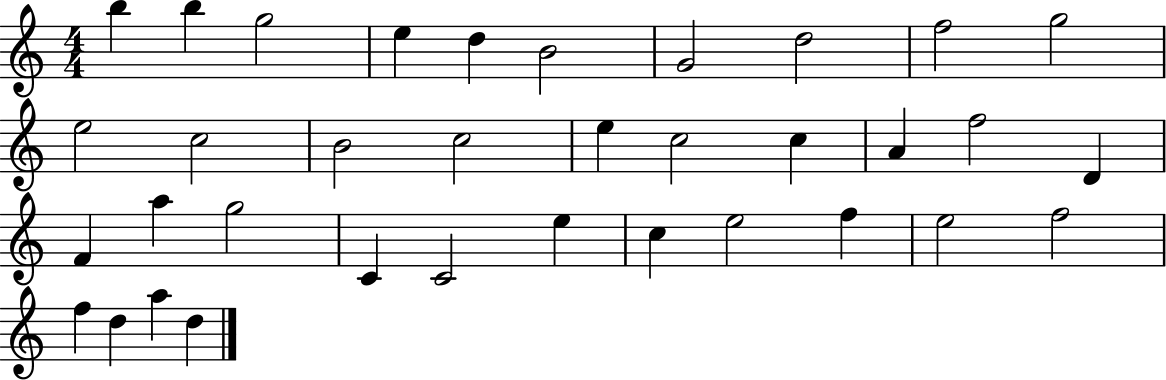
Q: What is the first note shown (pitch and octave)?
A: B5